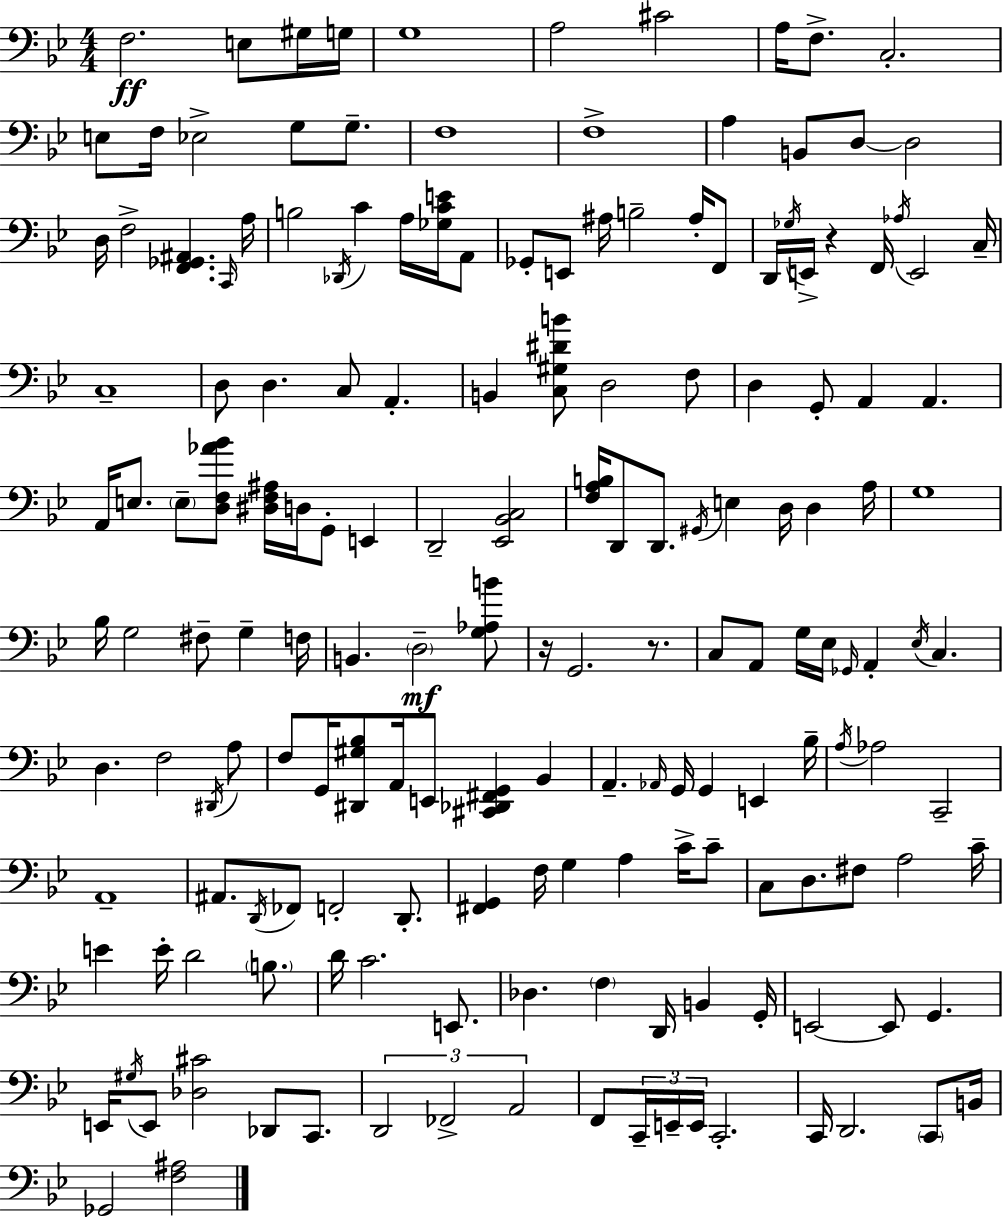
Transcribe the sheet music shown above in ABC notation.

X:1
T:
M:4/4
L:1/8
K:Gm clef=bass
!ff!F,6 =E, ^G,/2 =G,/2 | G,8 | A,4 ^C4 | A,/2 !accent!F,3/2 .C,6 |
=E, F,/2 !accent!_E,4 G, !tenuto!G,3/2 | F,8 | !accent!F,8 | A,2 =B,, D,- D,4 |
D,/2 !accent!F,4 [F,,_G,,^A,,]3 {C,,/2} =A,/2 | =B,4 {/_D,,/2} C2 A,/2 [_G,C=E]/2 A,, | ._G,, =E,, ^A,/2 !tenuto!=B,4 .^A,/2 F,, | D,,/2 {/_G,/2} !accent!=E,,/2 z2 F,,/2 {/_A,/2} =E,,4 !tenuto!C,/2 |
!tenuto!C,8 | D, D,3 C, .A,,3 | =B,,2 [C,^G,^D=B] =D,4 F, | D,2 .G,, A,,2 A,,3 |
A,,/2 =E,3/2 !tenuto!=E, [D,F,_AB] [^D,F,^A,]/2 =D,/2 .G,, =E,,2 | !tenuto!D,,4 [E,,B,,C,]4 | [F,A,=B,]/2 D,, D,,3/2 {/^G,,/2} =E,2 D,/2 D,2 A,/2 | G,8 |
B,/2 G,4 !tenuto!^F, !tenuto!G,2 =F,/2 | =B,,3 !mf!!tenuto!D,4 [G,_A,=B] | z/2 G,,6 z3/2 | C, A,, G,/2 E,/2 {_G,,/2} .A,,2 {/E,/2} C,3 |
D,3 F,4 {/^D,,/2} A, | F, G,,/2 [^D,,^G,B,] A,,/2 =E,, [^C,,_D,,^F,,=G,,]2 B,,2 | !tenuto!A,,3 {_A,,/2} G,,/2 G,,2 =E,,2 !tenuto!B,/2 | {/A,/2} _A,4 !tenuto!C,,4 |
!tenuto!A,,8 | ^A,,3/2 {/D,,/2} _F,, .=F,,4 .D,,3/2 | [^F,,G,,]2 =F,/2 G,2 A,2 !accent!C/2 !tenuto!C | C, D,3/2 ^F, A,4 !tenuto!C/2 |
=E2 .=E/2 D4 =B,3/2 | D/2 C6 =E,,3/2 | _D,3 F,2 =D,,/2 =B,,2 .G,,/2 | =E,,4- =E,, G,,3 |
=E,,/2 {/^G,/2} =E,, [_D,^C]4 _D,, =C,,3/2 | (3D,,4 !accent!_F,,4 A,,4 | F,, (3!tenuto!C,,/2 !tenuto!=E,,/2 =E,,/2 .C,,6 | C,,/2 D,,6 C,, =B,,/2 |
_G,,4 [F,^A,]4 |]